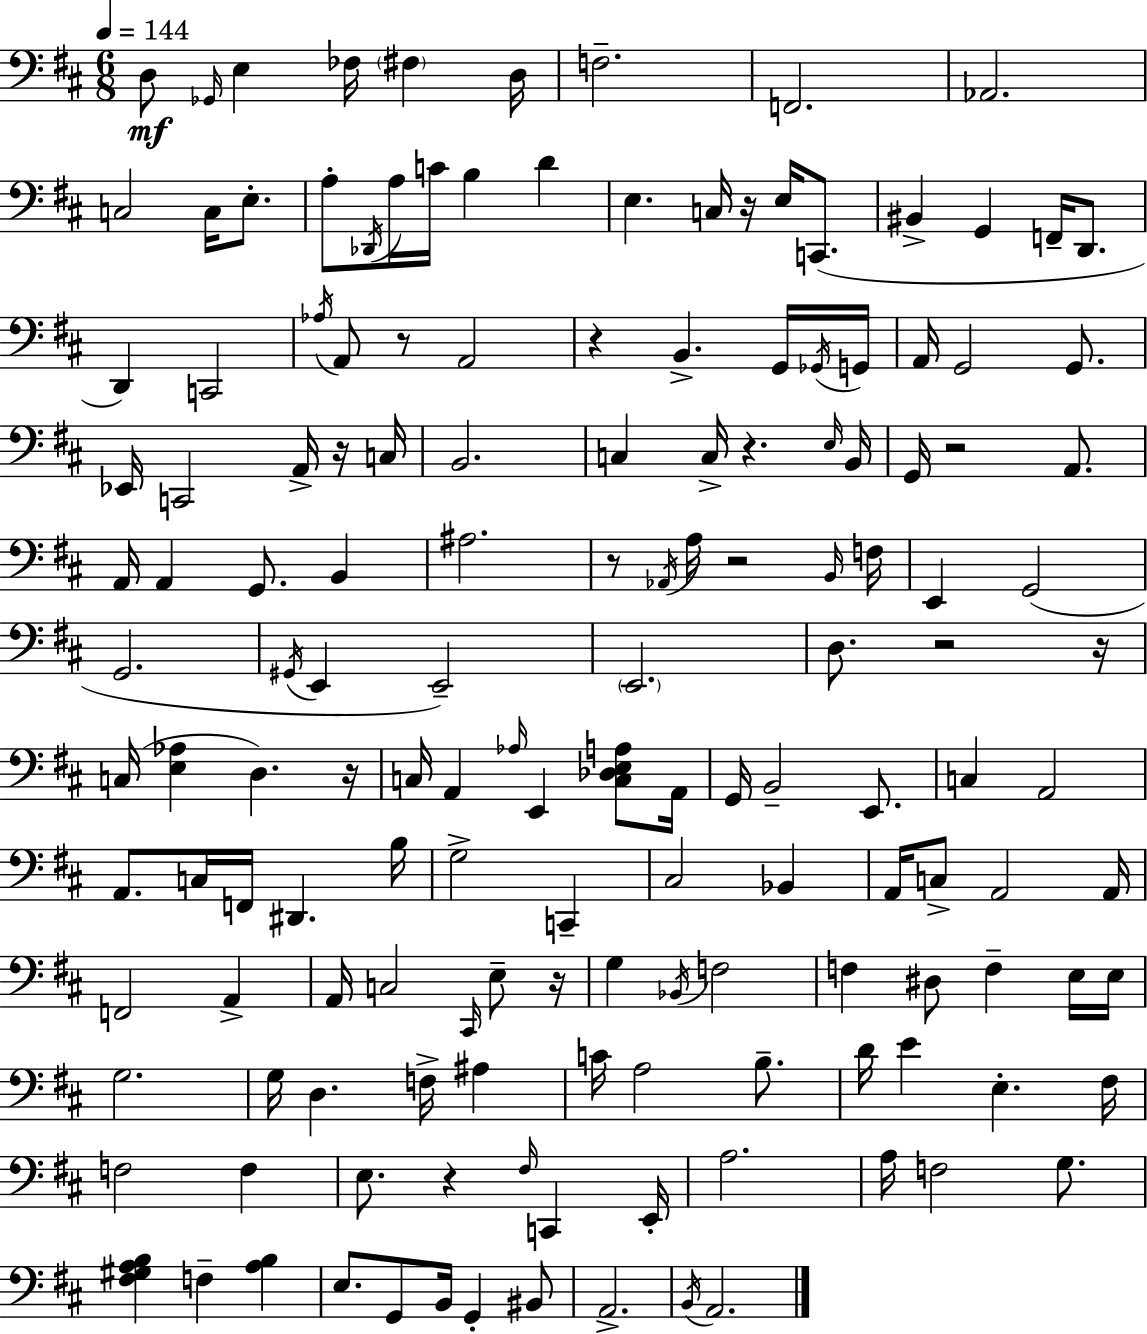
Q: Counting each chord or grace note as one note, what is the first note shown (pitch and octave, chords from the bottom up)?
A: D3